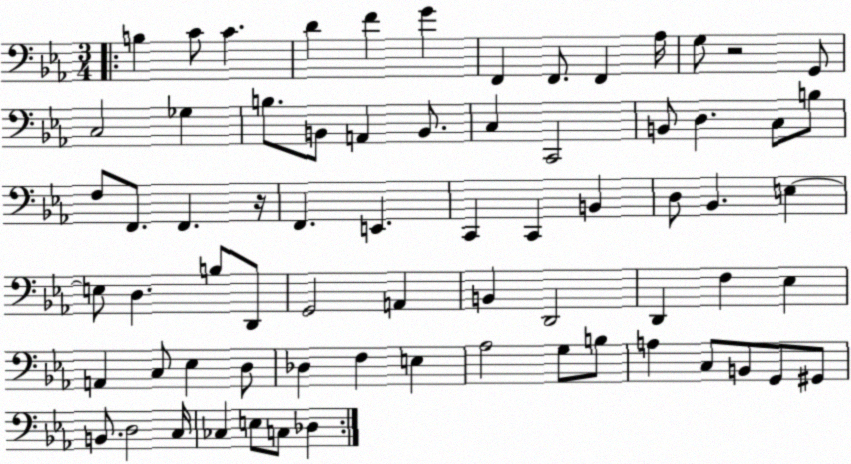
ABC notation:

X:1
T:
M:3/4
L:1/8
K:Eb clef=bass
|: =B,2 C C3 | D2 F2 G2 | F,,2 F,,3/2 F,,2 A,/2 | G, z4 G,, |
C,4 _G,2 | =B,3/2 =B,, =A,,2 =B,,3/2 | C,2 C,,4 | =B,, D,3 C, =B, |
F, F,,3/2 F,,3 z/2 | F,,3 =E,,3 | C,,2 C,,2 =B,,2 | D, B,,3 =E,2- |
=E, D,3 =B, D,, | G,,4 =A,,2 | =B,,2 D,,4 | D,,2 F,2 E,2 |
=A,,2 C, E,2 D, | _D,2 F,2 =E,2 | A,4 G, =B, | =A,2 C, =B,, G,, ^G,, |
=B,,3/2 D,4 C,/2 | _C,2 =E, =C, _D,2 :|